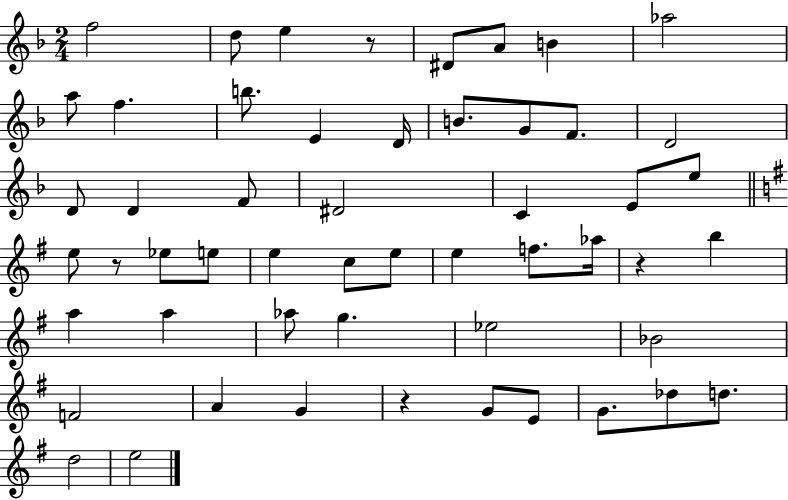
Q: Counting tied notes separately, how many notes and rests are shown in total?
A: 53